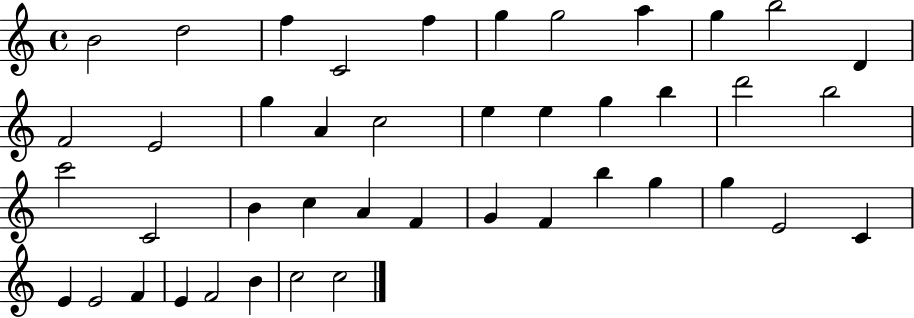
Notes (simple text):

B4/h D5/h F5/q C4/h F5/q G5/q G5/h A5/q G5/q B5/h D4/q F4/h E4/h G5/q A4/q C5/h E5/q E5/q G5/q B5/q D6/h B5/h C6/h C4/h B4/q C5/q A4/q F4/q G4/q F4/q B5/q G5/q G5/q E4/h C4/q E4/q E4/h F4/q E4/q F4/h B4/q C5/h C5/h